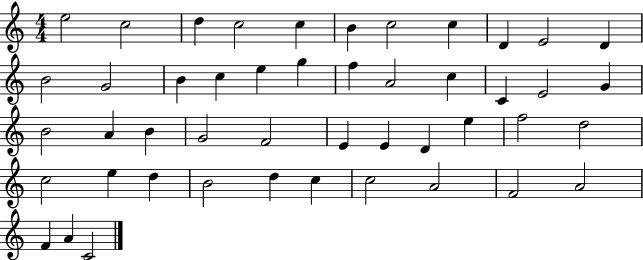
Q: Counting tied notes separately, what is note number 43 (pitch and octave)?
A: F4